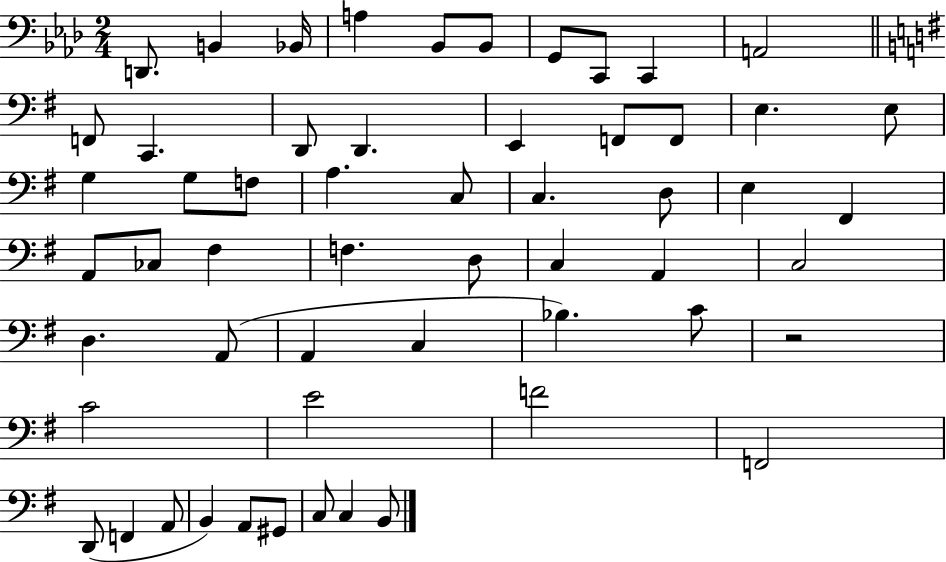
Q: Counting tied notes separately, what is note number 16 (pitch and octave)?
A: F2